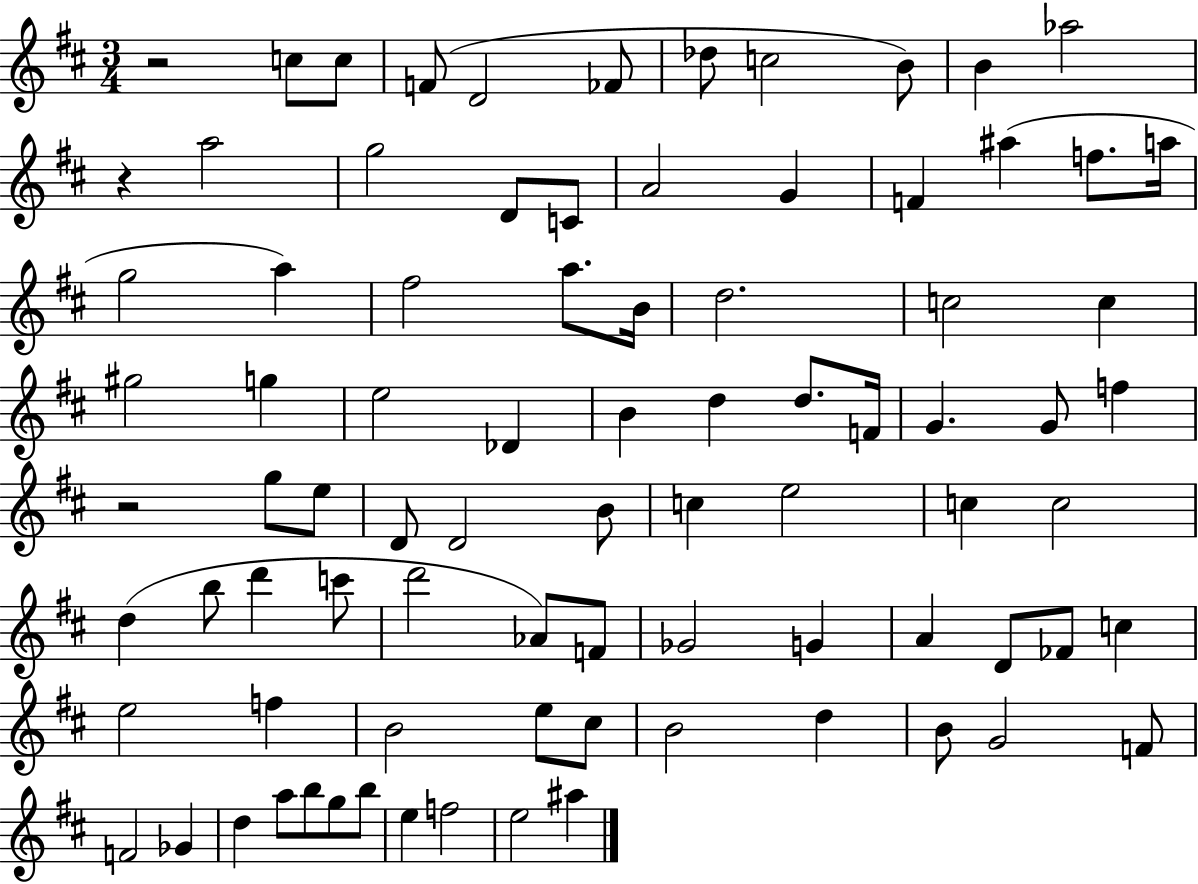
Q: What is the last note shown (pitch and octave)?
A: A#5